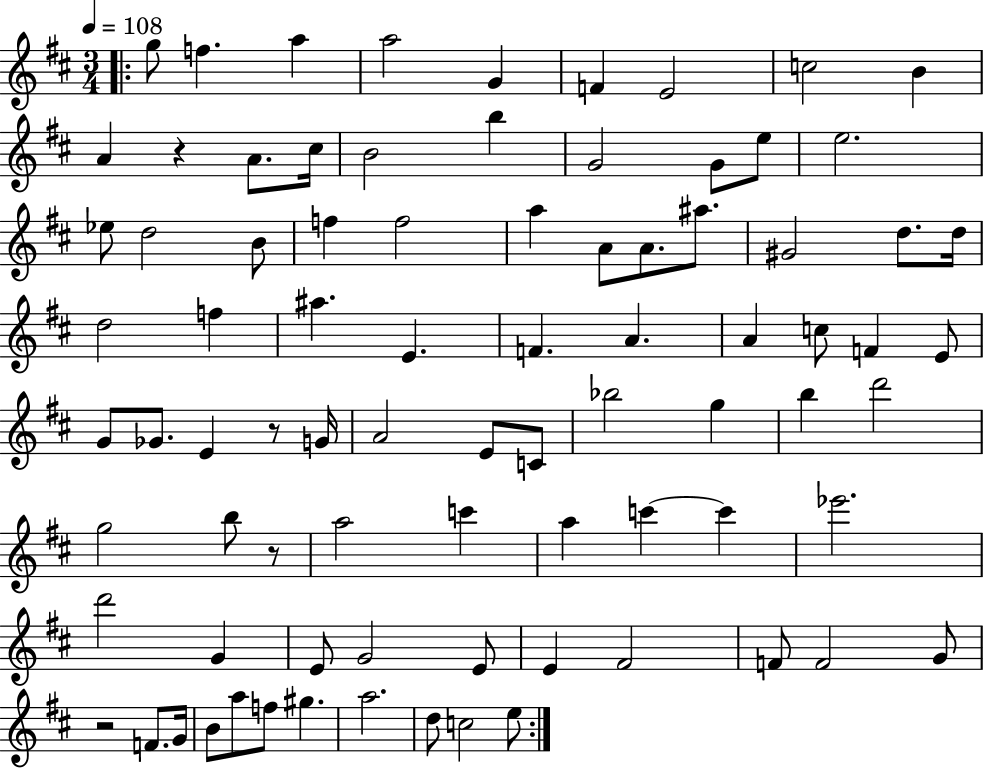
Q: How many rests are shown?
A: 4